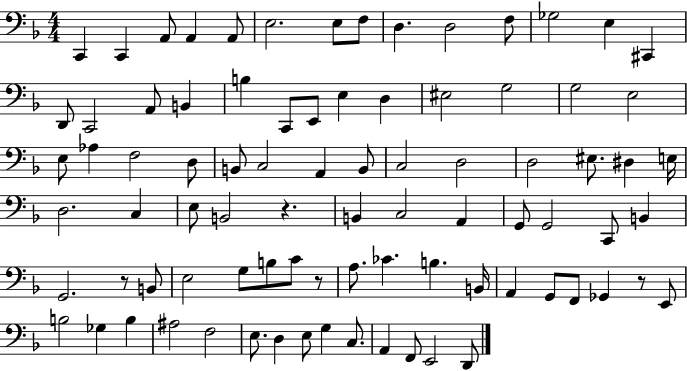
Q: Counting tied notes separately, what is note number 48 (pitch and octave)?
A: A2